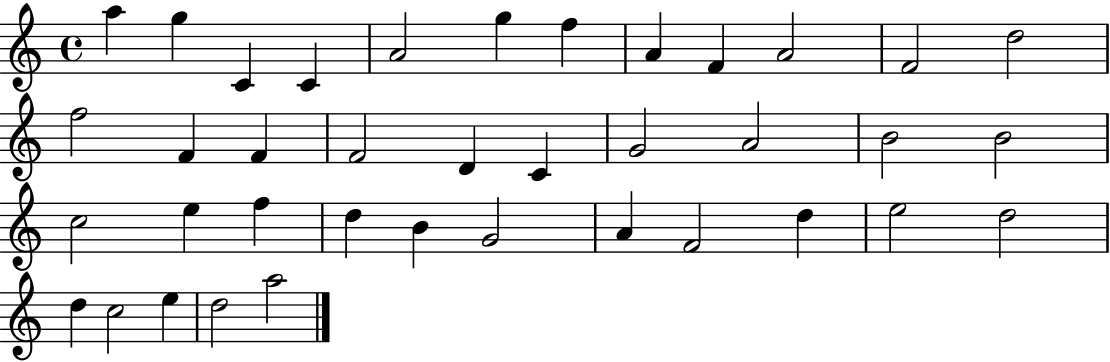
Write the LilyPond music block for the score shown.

{
  \clef treble
  \time 4/4
  \defaultTimeSignature
  \key c \major
  a''4 g''4 c'4 c'4 | a'2 g''4 f''4 | a'4 f'4 a'2 | f'2 d''2 | \break f''2 f'4 f'4 | f'2 d'4 c'4 | g'2 a'2 | b'2 b'2 | \break c''2 e''4 f''4 | d''4 b'4 g'2 | a'4 f'2 d''4 | e''2 d''2 | \break d''4 c''2 e''4 | d''2 a''2 | \bar "|."
}